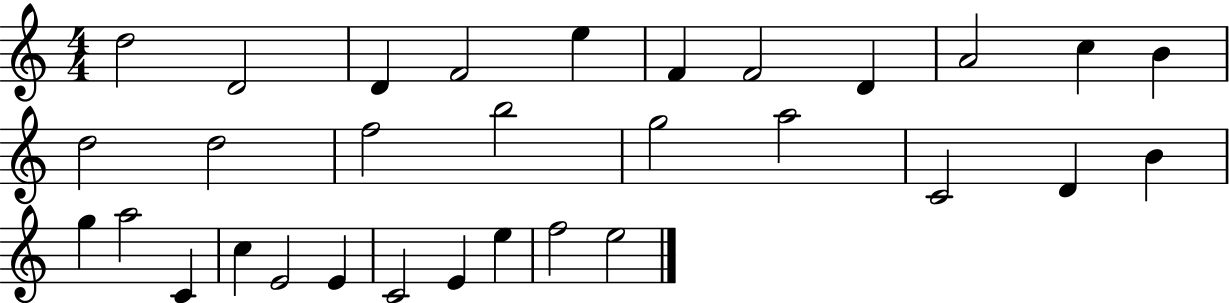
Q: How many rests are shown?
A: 0